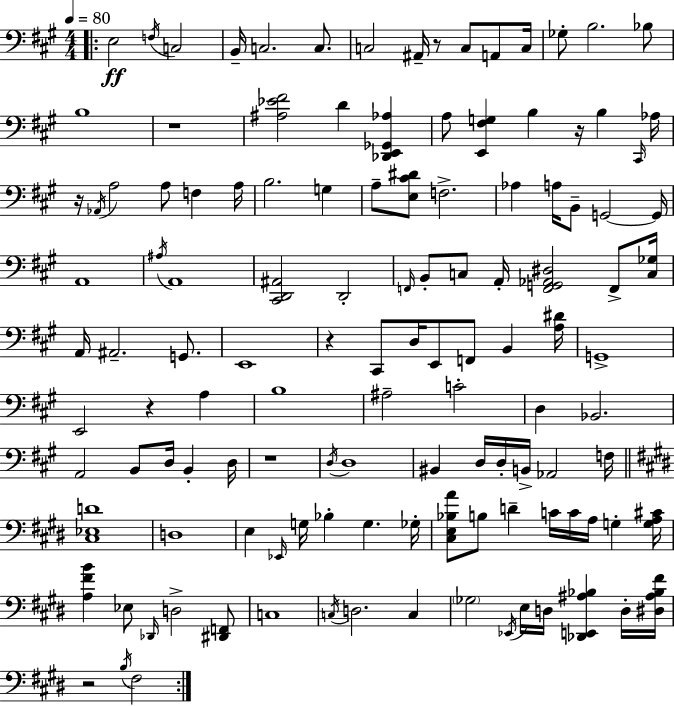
{
  \clef bass
  \numericTimeSignature
  \time 4/4
  \key a \major
  \tempo 4 = 80
  \repeat volta 2 { \bar ".|:" e2\ff \acciaccatura { f16 } c2 | b,16-- c2. c8. | c2 ais,16-- r8 c8 a,8 c16 | ges8-. b2. bes8 | \break b1 | r1 | <ais ees' fis'>2 d'4 <des, e, ges, aes>4 | a8 <e, fis g>4 b4 r16 b4 \grace { cis,16 } aes16 | \break r16 \acciaccatura { aes,16 } a2 a8 f4 a16 | b2. g4 | a8-- <e cis' dis'>8 f2.-> | aes4 a16 b,8-- g,2~ g,16 | \break a,1 | \acciaccatura { ais16 } a,1 | <cis, d, ais,>2 d,2-. | \grace { f,16 } b,8-. c8 a,16-. <f, g, aes, dis>2 f,8-> <c ges>16 | \break a,16 ais,2.-- g,8. | e,1 | r4 cis,8 d16 e,8 f,8 b,4 <a dis'>16 | g,1-> | \break e,2 r4 a4 | b1 | ais2-- c'2-. | d4 bes,2. | \break a,2 b,8 d16 b,4-. d16 | r1 | \acciaccatura { d16 } d1 | bis,4 d16 d16-. b,16-> aes,2 f16 | \break \bar "||" \break \key e \major <cis ees d'>1 | d1 | e4 \grace { ees,16 } g16 bes4-. g4. ges16-. | <cis e bes a'>8 b8 d'4-- c'16 c'16 a16 g4-. <g a cis'>16 | \break <a fis' b'>4 ees8 \grace { des,16 } d2-> <dis, f,>8 | c1 | \acciaccatura { c16 } d2. c4 | \parenthesize ges2 \acciaccatura { ees,16 } e16 d16 <des, e, ais bes>4 d16-. <dis ais bes fis'>16 | \break r2 \acciaccatura { b16 } fis2 | }
}